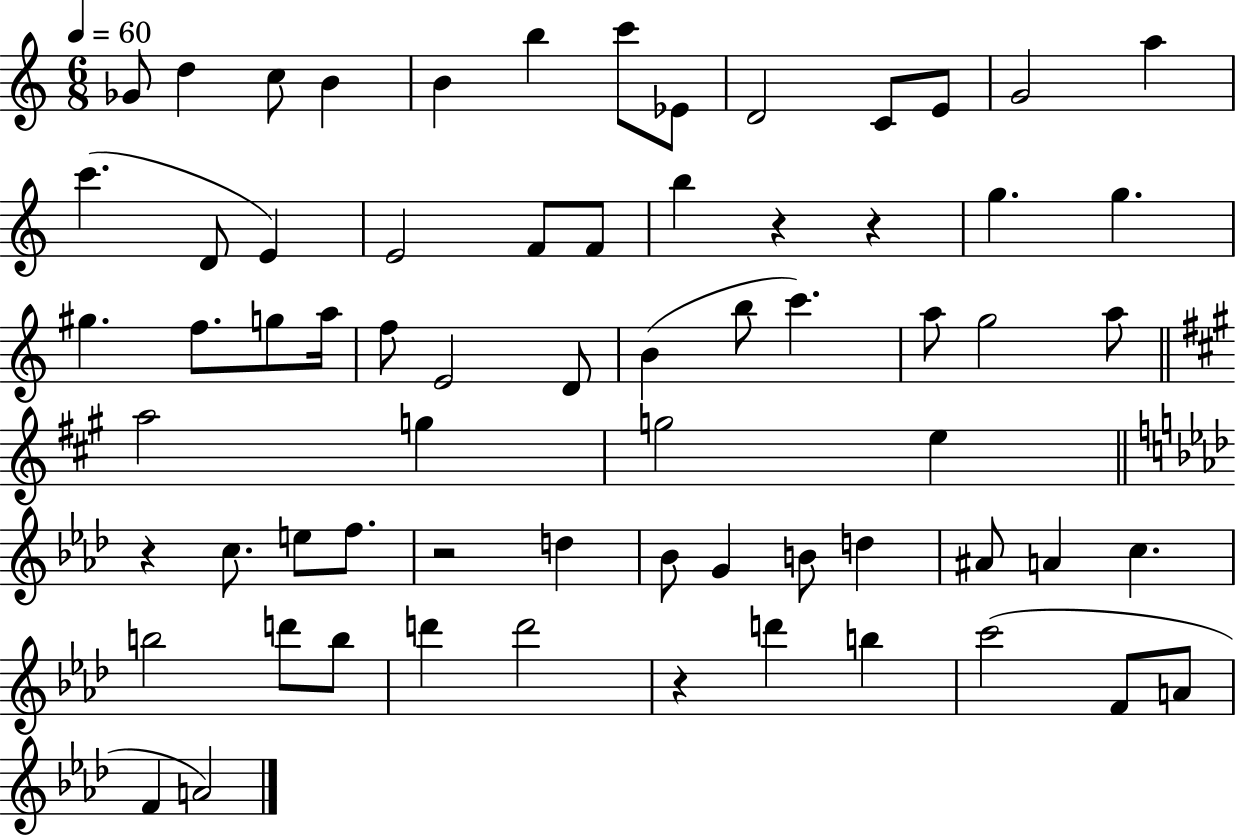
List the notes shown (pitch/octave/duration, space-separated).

Gb4/e D5/q C5/e B4/q B4/q B5/q C6/e Eb4/e D4/h C4/e E4/e G4/h A5/q C6/q. D4/e E4/q E4/h F4/e F4/e B5/q R/q R/q G5/q. G5/q. G#5/q. F5/e. G5/e A5/s F5/e E4/h D4/e B4/q B5/e C6/q. A5/e G5/h A5/e A5/h G5/q G5/h E5/q R/q C5/e. E5/e F5/e. R/h D5/q Bb4/e G4/q B4/e D5/q A#4/e A4/q C5/q. B5/h D6/e B5/e D6/q D6/h R/q D6/q B5/q C6/h F4/e A4/e F4/q A4/h